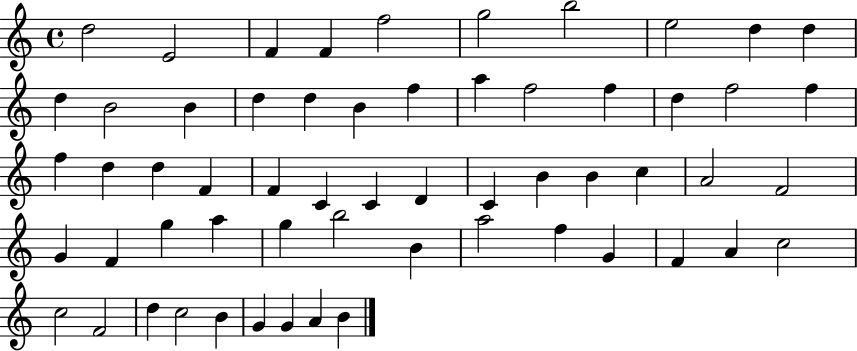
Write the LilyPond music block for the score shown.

{
  \clef treble
  \time 4/4
  \defaultTimeSignature
  \key c \major
  d''2 e'2 | f'4 f'4 f''2 | g''2 b''2 | e''2 d''4 d''4 | \break d''4 b'2 b'4 | d''4 d''4 b'4 f''4 | a''4 f''2 f''4 | d''4 f''2 f''4 | \break f''4 d''4 d''4 f'4 | f'4 c'4 c'4 d'4 | c'4 b'4 b'4 c''4 | a'2 f'2 | \break g'4 f'4 g''4 a''4 | g''4 b''2 b'4 | a''2 f''4 g'4 | f'4 a'4 c''2 | \break c''2 f'2 | d''4 c''2 b'4 | g'4 g'4 a'4 b'4 | \bar "|."
}